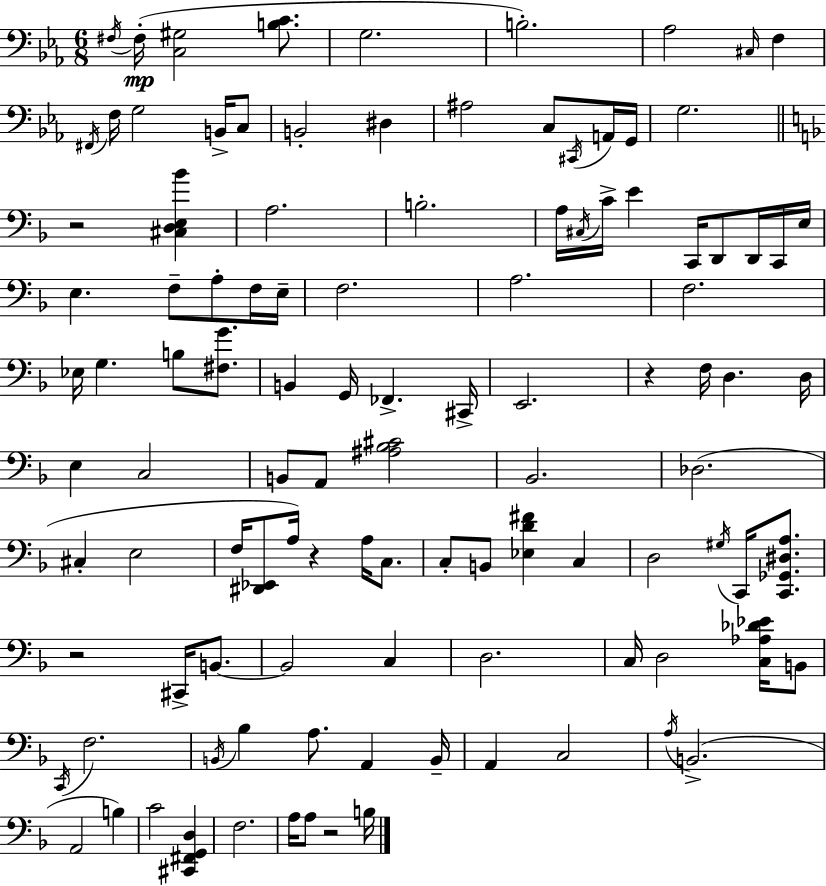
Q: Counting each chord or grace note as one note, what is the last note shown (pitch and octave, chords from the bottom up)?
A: B3